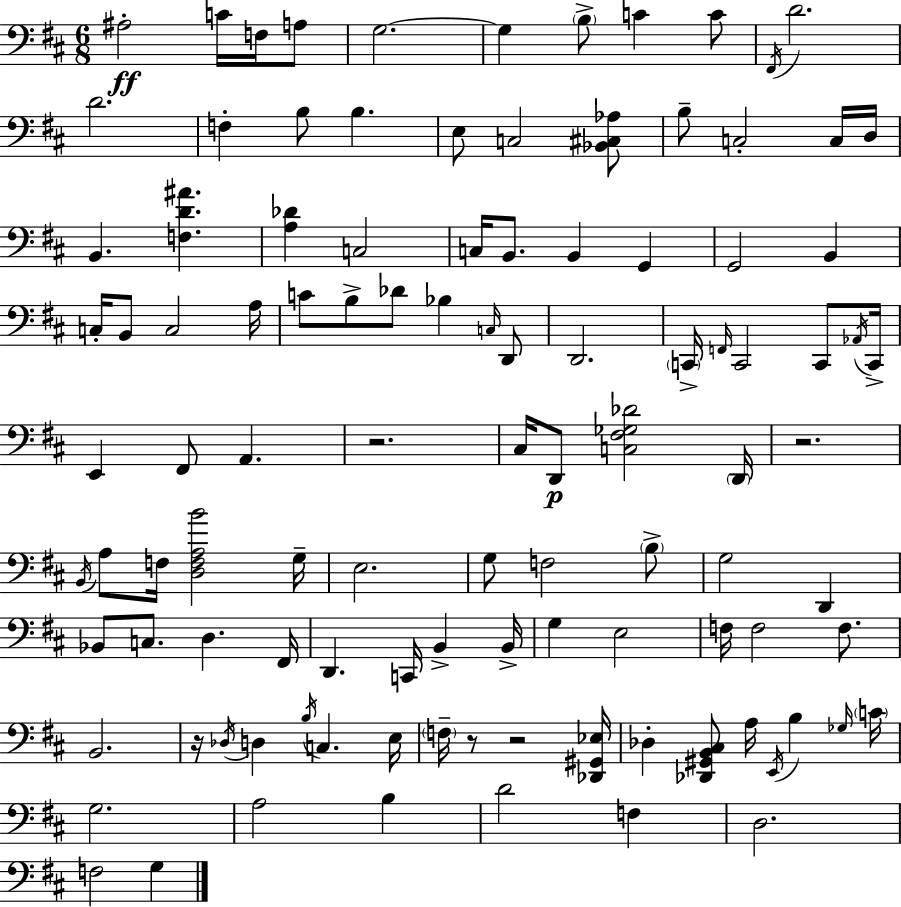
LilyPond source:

{
  \clef bass
  \numericTimeSignature
  \time 6/8
  \key d \major
  ais2-.\ff c'16 f16 a8 | g2.~ | g4 \parenthesize b8-> c'4 c'8 | \acciaccatura { fis,16 } d'2. | \break d'2. | f4-. b8 b4. | e8 c2 <bes, cis aes>8 | b8-- c2-. c16 d16 | \break b,4. <f d' ais'>4. | <a des'>4 c2 | c16 b,8. b,4 g,4 | g,2 b,4 | \break c16-. b,8 c2 a16 | c'8 b8-> des'8 bes4 \grace { c16 } d,8 | d,2. | \parenthesize c,16-> \grace { f,16 } c,2 c,8 \acciaccatura { aes,16 } c,16-> | \break e,4 fis,8 a,4. | r2. | cis16 d,8\p <c fis ges des'>2 \parenthesize d,16 | r2. | \break \acciaccatura { b,16 } a8 f16 <d f a b'>2 g16-- | e2. | g8 f2 \parenthesize b8-> | g2 d,4 | \break bes,8 c8. d4. fis,16 | d,4. c,16 b,4-> b,16-> | g4 e2 | f16 f2 f8. | \break b,2. | r16 \acciaccatura { des16 } d4 \acciaccatura { b16 } c4. e16 | \parenthesize f16-- r8 r2 <des, gis, ees>16 | des4-. <des, gis, b, cis>8 a16 \acciaccatura { e,16 } b4 \grace { ges16 } \parenthesize c'16 | \break g2. | a2 b4 | d'2 f4 | d2. | \break f2 g4 | \bar "|."
}